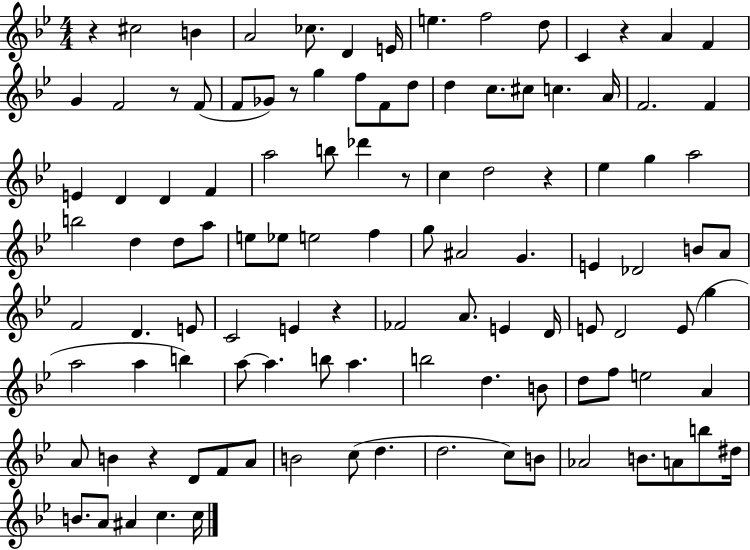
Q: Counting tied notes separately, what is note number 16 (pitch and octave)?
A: F4